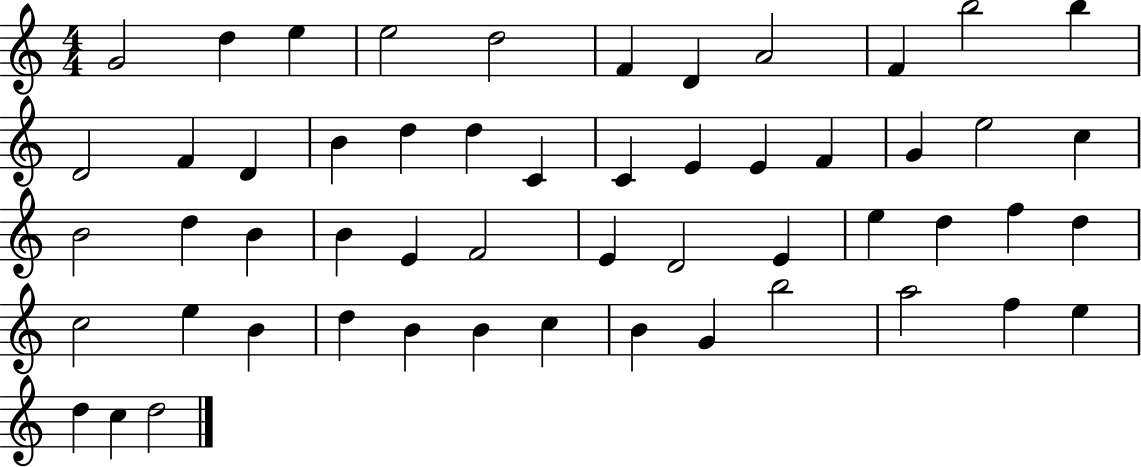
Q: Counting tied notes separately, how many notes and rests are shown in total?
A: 54